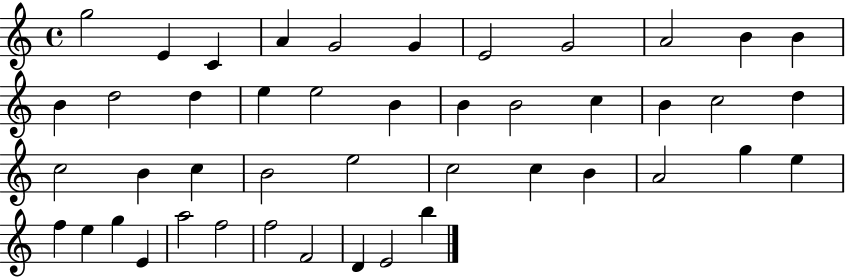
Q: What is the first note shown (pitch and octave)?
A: G5